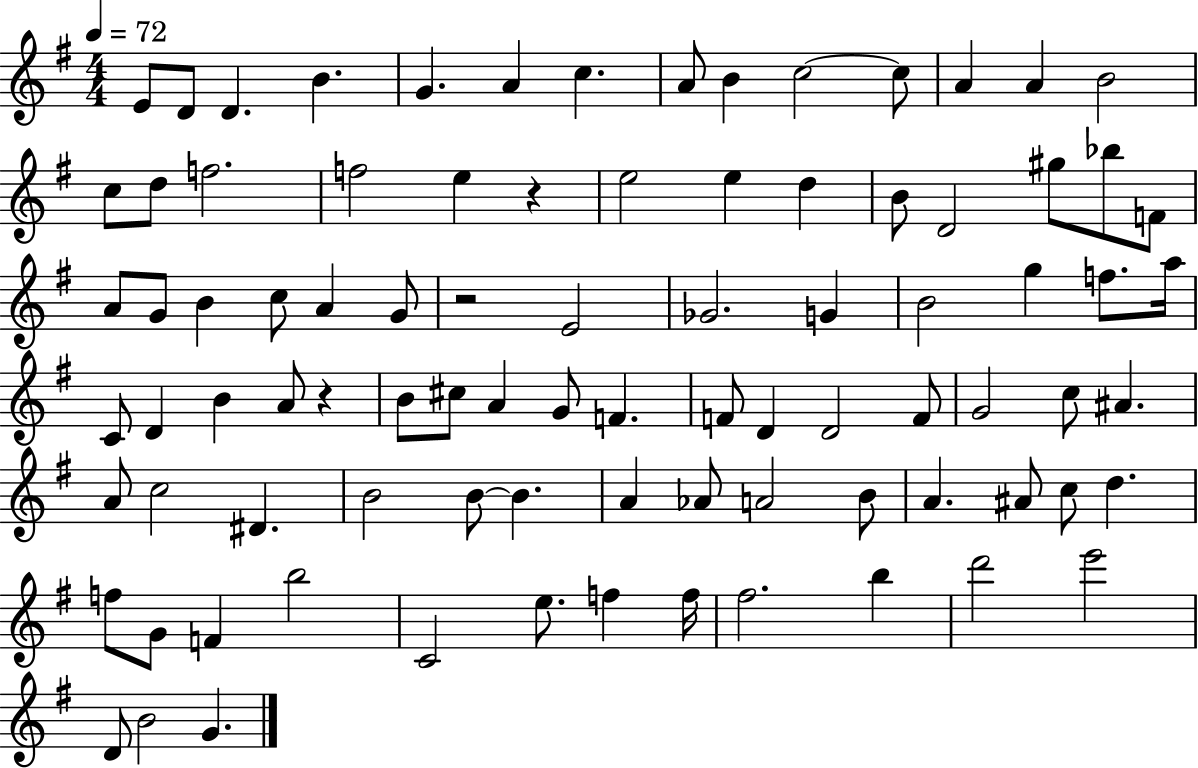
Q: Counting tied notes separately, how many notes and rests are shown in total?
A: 88